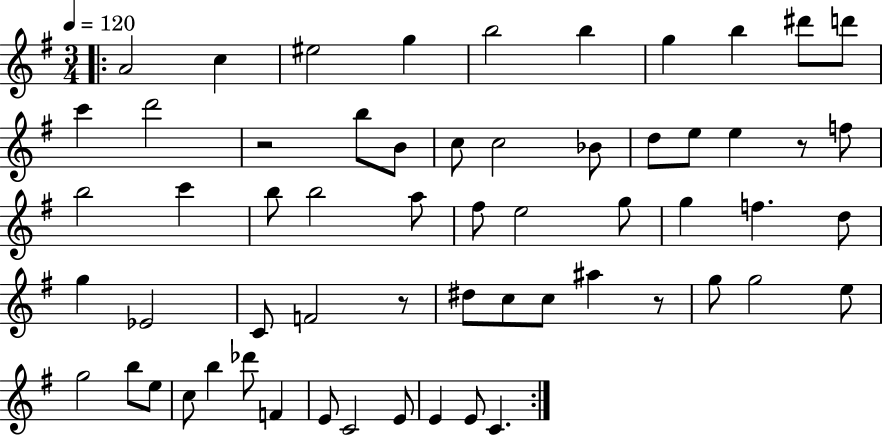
X:1
T:
M:3/4
L:1/8
Q:1/4=120
K:G
|: A4 c2 | ^e4 g2 | b4 b2 | g2 b2 ^d' =d' |
c'2 d'4 | z4 b B | c c4 _B | d e e2 z =f |
b4 c'2 | b b4 a | f e4 g | g2 =f3 d |
g2 _E4 | C =F4 z | ^d c c ^a2 z | g g4 e |
g4 b e | c b2 _d' =F2 | E C4 E | E2 E C3 :|